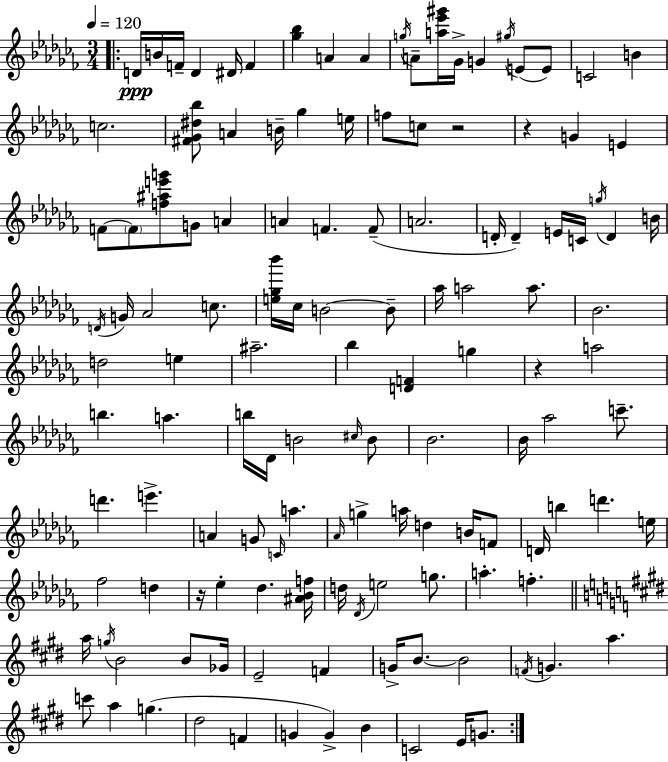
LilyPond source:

{
  \clef treble
  \numericTimeSignature
  \time 3/4
  \key aes \minor
  \tempo 4 = 120
  \repeat volta 2 { \bar ".|:" d'16\ppp b'16 f'16-- d'4 dis'16 f'4 | <ges'' bes''>4 a'4 a'4 | \acciaccatura { g''16 } a'8-- <a'' ees''' gis'''>16 ges'16-> g'4 \acciaccatura { gis''16 }( e'8 e'8) | c'2 b'4 | \break c''2. | <fis' ges' dis'' bes''>8 a'4 b'16-- ges''4 e''16 | f''8 c''8 r2 | r4 g'4 e'4 | \break f'8~ \parenthesize f'8 <f'' ais'' e''' g'''>8 g'8 a'4 | a'4 f'4. f'8--( | a'2. | d'16-. d'4--) e'16 c'16 \acciaccatura { g''16 } d'4 b'16 | \break \acciaccatura { d'16 } g'16 aes'2 c''8. | <e'' ges'' bes'''>16 ces''16 b'2~ b'8-- | aes''16 a''2 a''8. | bes'2. | \break d''2 e''4 | ais''2.-- | bes''4 <d' f'>4 g''4 | r4 a''2 | \break b''4. a''4. | b''16 des'16 b'2 \grace { cis''16 } b'8 | bes'2. | bes'16 aes''2 c'''8.-- | \break d'''4. e'''4.-> | a'4 g'8 \grace { c'16 } a''4. | \grace { aes'16 } g''4-> a''16 d''4 b'16 f'8 | d'16 b''4 d'''4. e''16 | \break fes''2 d''4 | r16 ees''4-. des''4. <ais' bes' f''>16 | d''16 \acciaccatura { des'16 } e''2 g''8. | a''4.-. f''4.-. | \break \bar "||" \break \key e \major a''16 \acciaccatura { g''16 } b'2 b'8 ges'16 | e'2-- f'4 | g'16-> b'8.~ b'2 | \acciaccatura { f'16 } g'4. a''4. | \break c'''8 a''4 g''4.( | dis''2 f'4 | g'4 g'4->) b'4 | c'2 e'16 g'8. | \break }
}